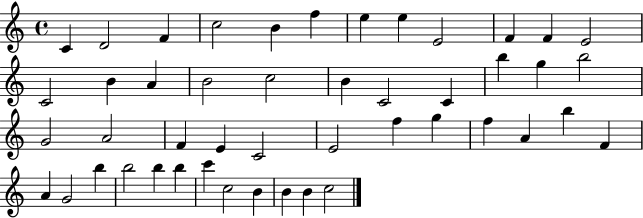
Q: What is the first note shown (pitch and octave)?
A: C4